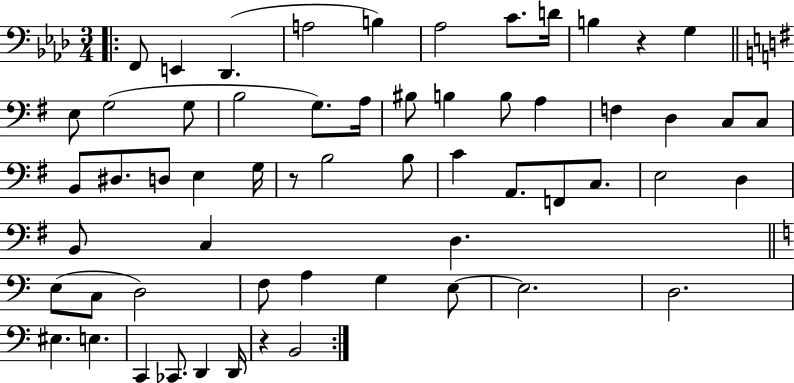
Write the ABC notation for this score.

X:1
T:
M:3/4
L:1/8
K:Ab clef=bass
|: F,, =E,,2 (D,,3 | =A,4 =B,2) | A,4 C3/2 =D/2 | =B,2 z2 G,2 ||
K:G clef=bass
E, (G,4 G, | B,4 G,3/2) A,/2 | ^B, =B,2 =B, A,2 | =F,2 D,2 C, C, |
B,, ^D,3/2 =D, E,2 G,/2 | z B,4 B, | C2 A,,3/2 =F,, C,3/2 | E,4 D,2 |
B,, C,2 D,3 ||
K:Am clef=bass
(E, C, D,4) | F, A,2 G,2 E,- | E,6 | D,6 |
^E,3 =E,3 | C,,2 _C,,3/2 D,,2 D,,/2 | z2 B,,4 :|